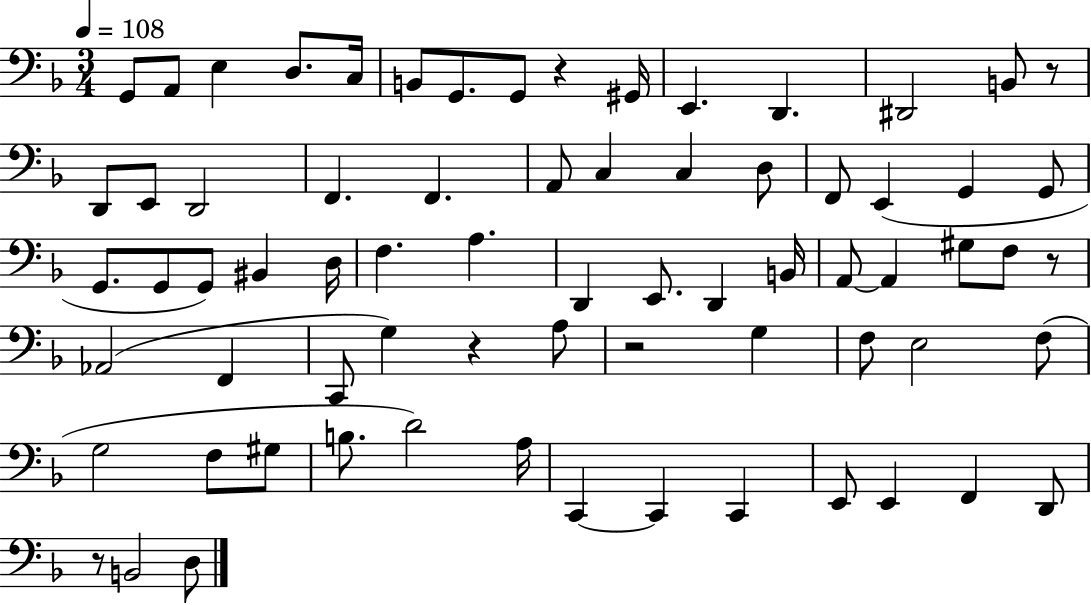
X:1
T:
M:3/4
L:1/8
Q:1/4=108
K:F clef=bass
G,, A,, E,2 D,3/2 C,/2 | =B,, G,,3/2 G,, z2 ^G,,/2 | E,,3 D,,3 | ^D,,4 =B,, z |
D,, E,, D,,4 | F,,3 F,,3 | A,, C,2 C,2 D, | F,, (E,,2 G,,2 G,, |
G,,3/2 G,, G,,) ^B,,2 D,/2 | F,3 A,3 | D,,2 E,,3/2 D,,2 =B,,/2 | A,,- A,,2 ^G, F, z |
(_A,,4 F,,2 | C,, G,2) z2 A, | z4 G,2 | F, E,4 (F, |
G,4 F, ^G, | =B,3/2 D4) A,/2 | C,,2- C,,2 C,,2 | E,, E,,2 F,,2 D,, |
z =B,,4 D, |]